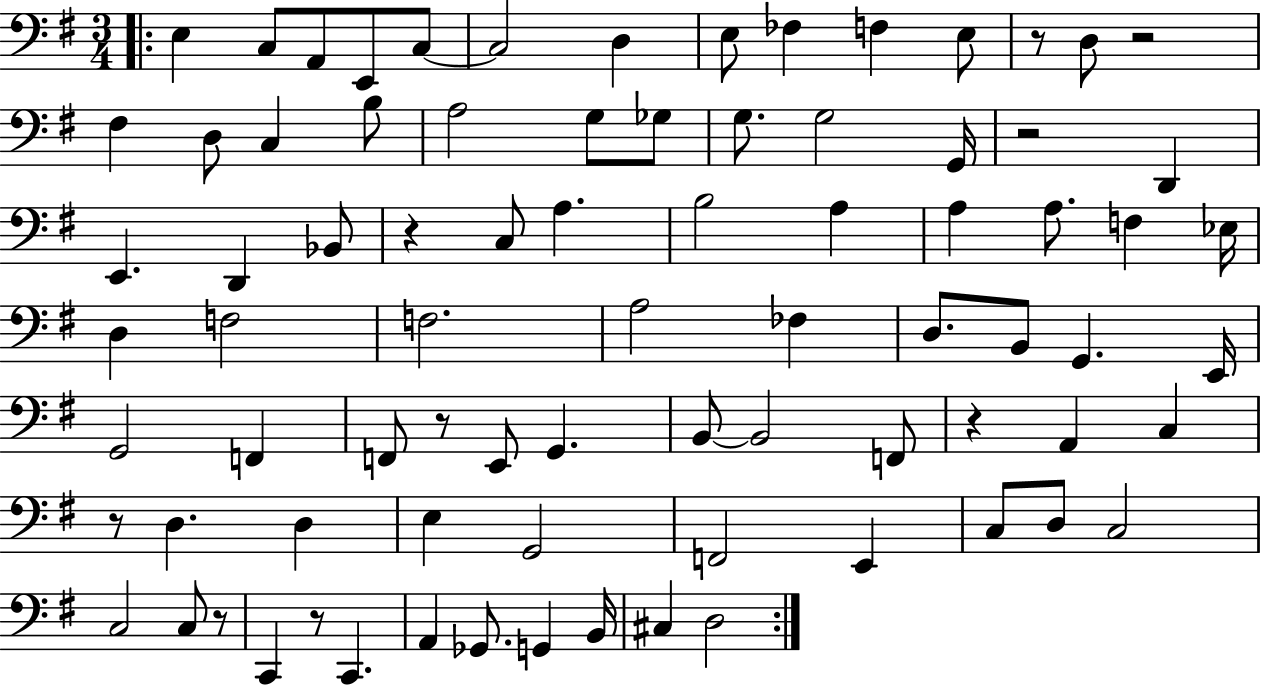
X:1
T:
M:3/4
L:1/8
K:G clef=bass
|: E,2 C, A,, E,, C,- | C,4 D,2 | E, _F,2 =F,2 E, | z D, z4 |
F,2 D, C,2 B, | A,4 G, _G, | G,3/2 G,4 G,,/2 | z4 D,,2 |
E,,3 D,,2 _B,, | z2 C, A,3 | B,4 A,2 | A,2 A,3/2 =F,2 _E,/2 |
D,2 =F,4 | =F,6 | A,4 _F,2 | D,3/2 B,, G,,3 E,,/2 |
G,,4 =F,,2 | =F,, z E,, G,,3 | B,,- B,,4 =F,, | z2 A,,2 C,2 |
z D,3 D,2 | E,2 G,,4 | =F,,4 E,,2 | C, D, C,4 |
C,4 C, z | C,,2 z C,,3 | A,,2 _G,,3/2 =G,,2 B,,/2 | ^C,2 D,4 :|